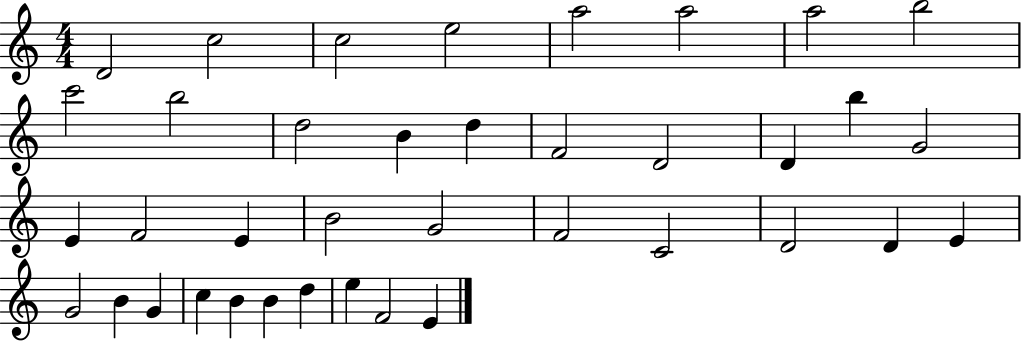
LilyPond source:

{
  \clef treble
  \numericTimeSignature
  \time 4/4
  \key c \major
  d'2 c''2 | c''2 e''2 | a''2 a''2 | a''2 b''2 | \break c'''2 b''2 | d''2 b'4 d''4 | f'2 d'2 | d'4 b''4 g'2 | \break e'4 f'2 e'4 | b'2 g'2 | f'2 c'2 | d'2 d'4 e'4 | \break g'2 b'4 g'4 | c''4 b'4 b'4 d''4 | e''4 f'2 e'4 | \bar "|."
}